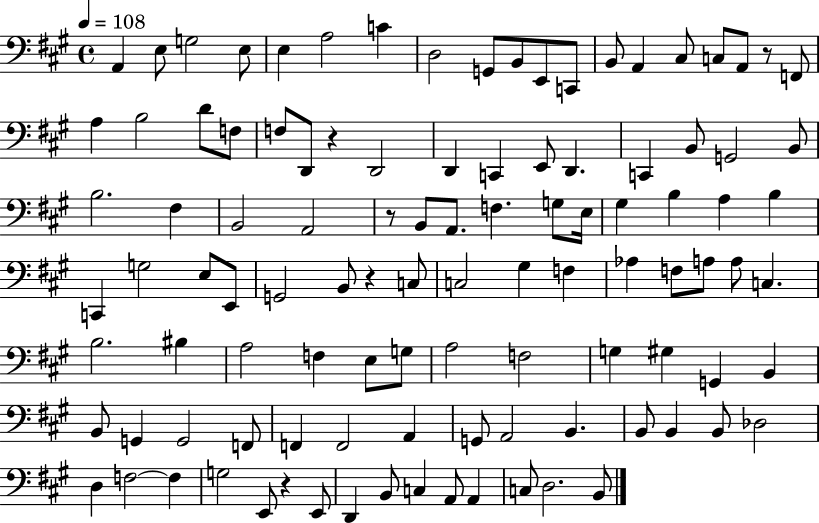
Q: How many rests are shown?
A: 5